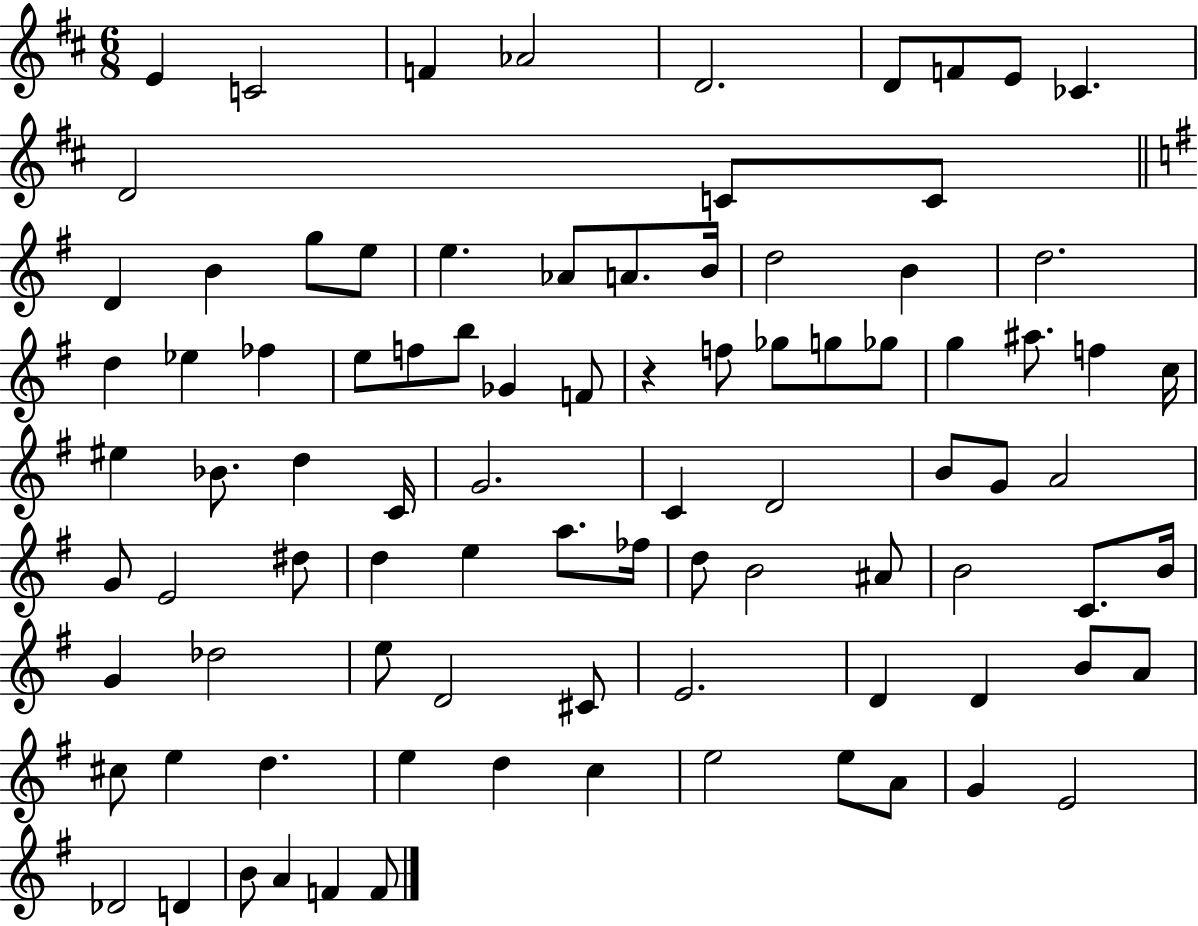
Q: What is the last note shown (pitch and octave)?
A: F4